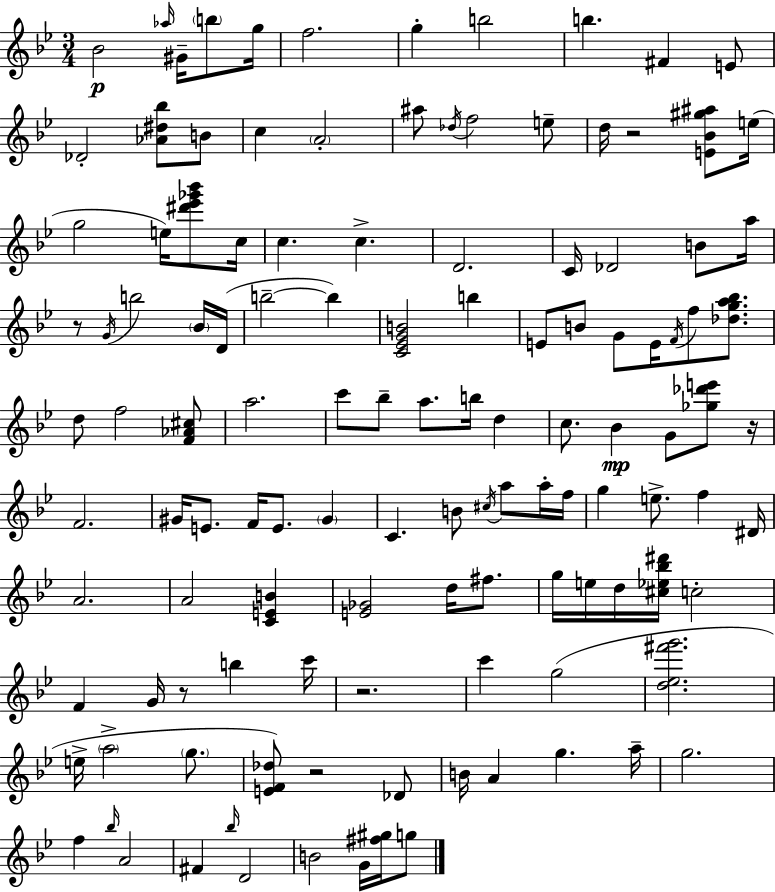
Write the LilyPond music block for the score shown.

{
  \clef treble
  \numericTimeSignature
  \time 3/4
  \key bes \major
  bes'2\p \grace { aes''16 } gis'16-- \parenthesize b''8 g''16 | f''2. | g''4-. b''2 | b''4. fis'4 e'8 | \break des'2-. <aes' dis'' bes''>8 b'8 | c''4 \parenthesize a'2-. | ais''8 \acciaccatura { des''16 } f''2 e''8-- | d''16 r2 <e' bes' gis'' ais''>8 e''16( | \break g''2 e''16) <dis''' ees''' ges''' bes'''>8 c''16 | c''4. c''4.-> | d'2. | c'16 des'2 b'8 a''16 | \break r8 \acciaccatura { g'16 } b''2 \parenthesize bes'16 d'16( | b''2--~ b''4) | <c' ees' g' b'>2 b''4 | e'8 b'8 g'8 e'16 \acciaccatura { f'16 } f''8 <des'' g'' a'' bes''>8. | \break d''8 f''2 <f' aes' cis''>8 | a''2. | c'''8 bes''8-- a''8. b''16 d''4 | c''8. bes'4\mp g'8 <ges'' des''' e'''>8 r16 | \break f'2. | gis'16 e'8. f'16 e'8. \parenthesize gis'4 | c'4. b'8 \acciaccatura { cis''16 } a''8 a''16-. f''16 | g''4 e''8.-> f''4 dis'16 | \break a'2. | a'2 <c' e' b'>4 | <e' ges'>2 d''16 fis''8. | g''16 e''16 d''16 <cis'' ees'' bes'' dis'''>16 c''2-. | \break f'4 g'16 r8 b''4 c'''16 | r2. | c'''4 g''2( | <d'' ees'' fis''' g'''>2. | \break e''16-> \parenthesize a''2-> \parenthesize g''8. | <e' f' des''>8) r2 des'8 | b'16 a'4 g''4. a''16-- | g''2. | \break f''4 \grace { bes''16 } a'2 | fis'4 \grace { bes''16 } d'2 | b'2 g'16 <fis'' gis''>16 g''8 | \bar "|."
}